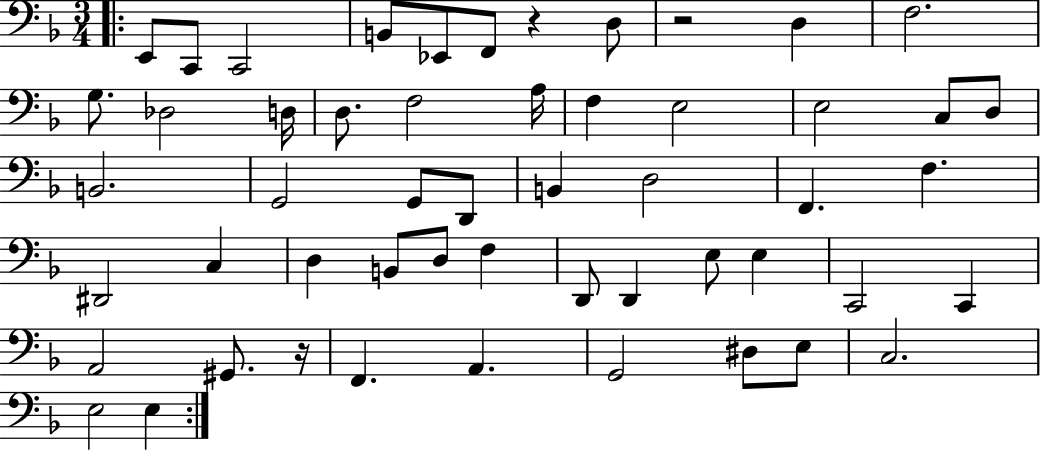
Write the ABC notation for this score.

X:1
T:
M:3/4
L:1/8
K:F clef=bass
|: E,, C,, C,,4 | =B,, _E,, F,, z2 D, | z4 D,2 | F,6 |
G,3/2 _D,4 =D,/2 | D,3/2 F,4 A,/2 | F,2 E,4 | E,4 C, D, |
=B,,6 | G,,4 G,, D,, | =B,,2 D,4 | F,,3 F,3 |
^D,,4 C,2 | D,2 =B,, D, F,2 | D,, D,,2 E, E,2 | C,,4 C,,2 |
A,,4 ^G,,3/2 z/2 | F,,3 A,,3 | G,,4 ^D, E, | C,6 |
E,4 E,2 :|